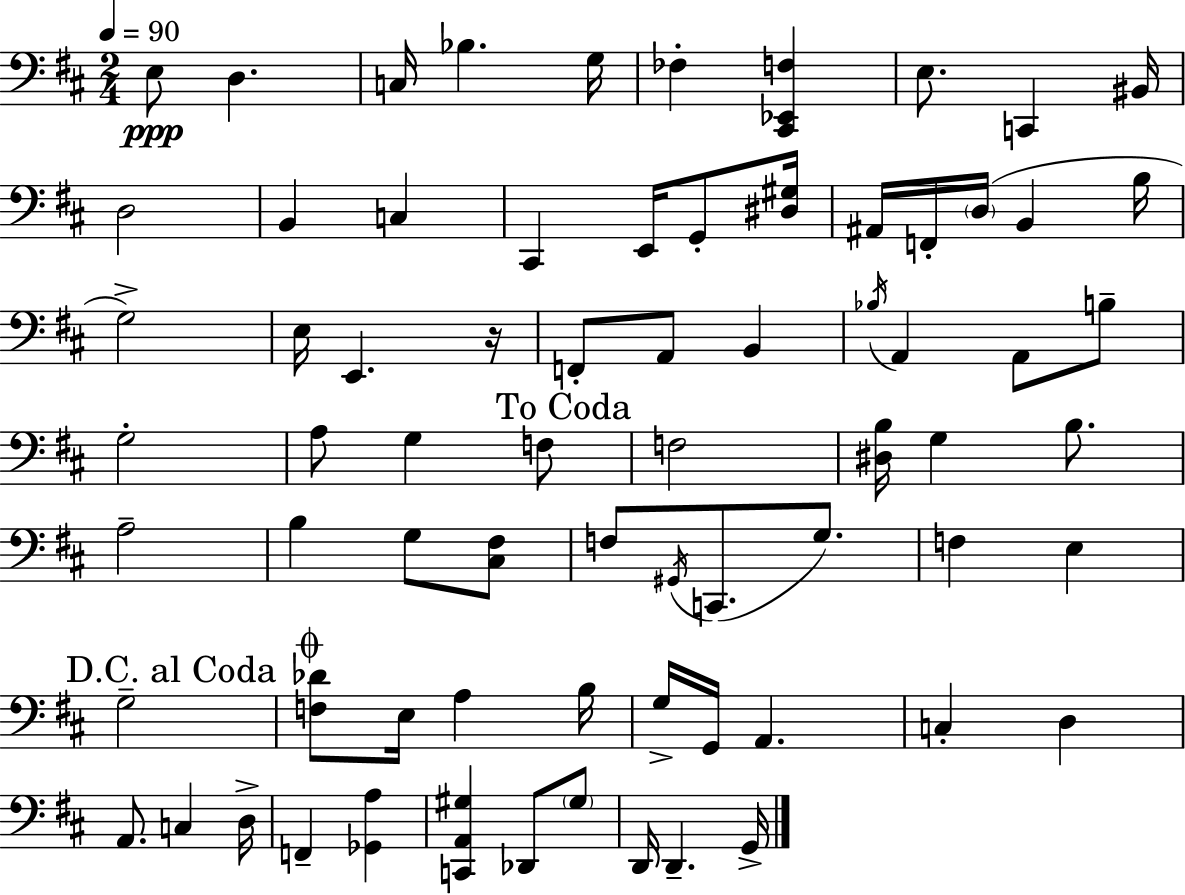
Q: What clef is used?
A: bass